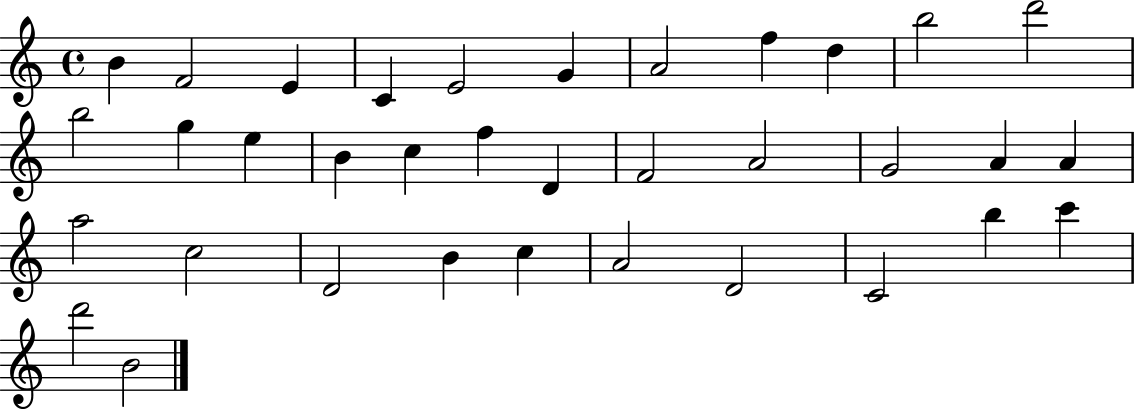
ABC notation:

X:1
T:
M:C
L:1/8
K:C
B2 F4 E2 | C2 E4 G2 | A4 f2 d2 | b4 d'4 |
b4 g2 e2 | B2 c2 f2 D2 | F4 A4 | G4 A2 A2 |
a4 c4 | D4 B2 c2 | A4 D4 | C4 b2 c'2 |
d'4 B4 |]